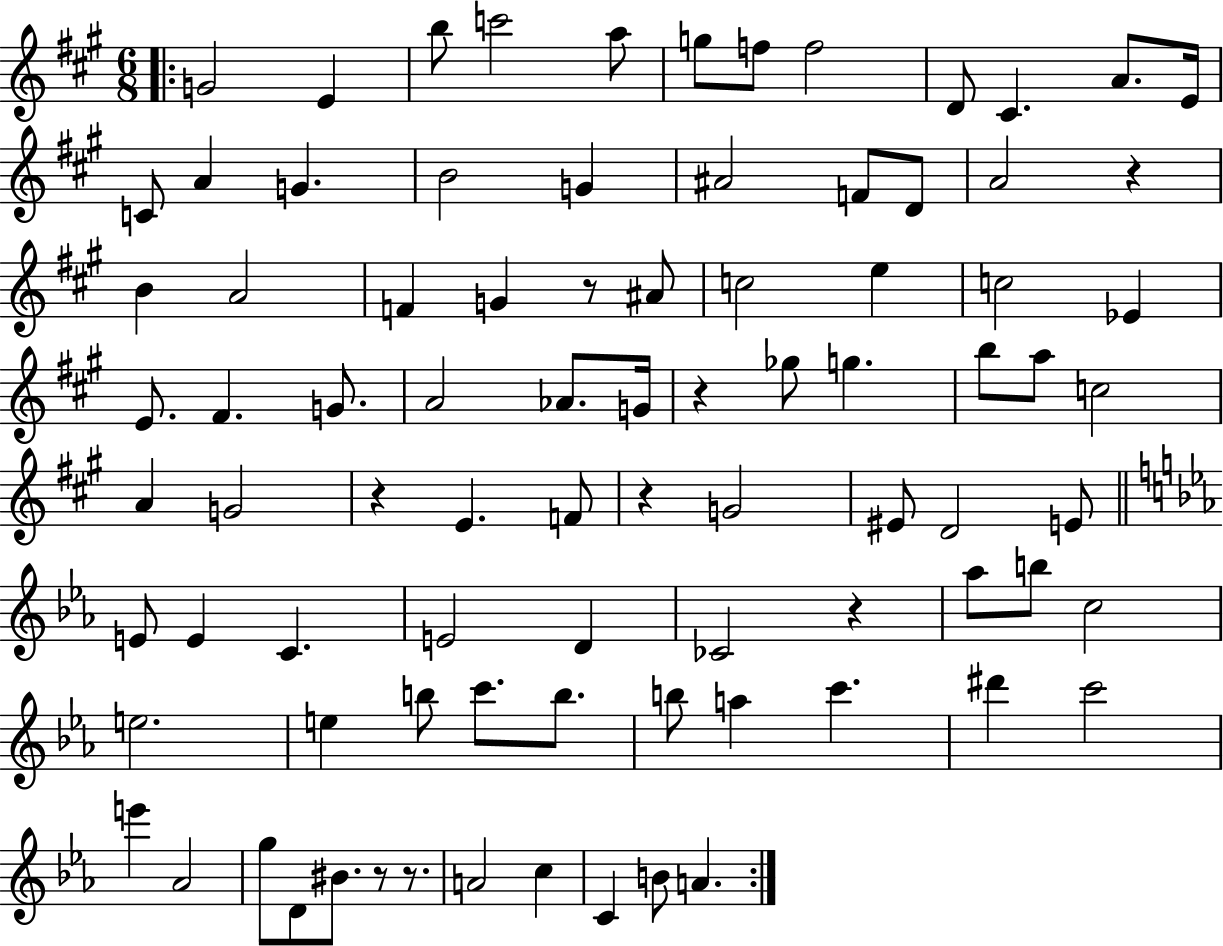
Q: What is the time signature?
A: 6/8